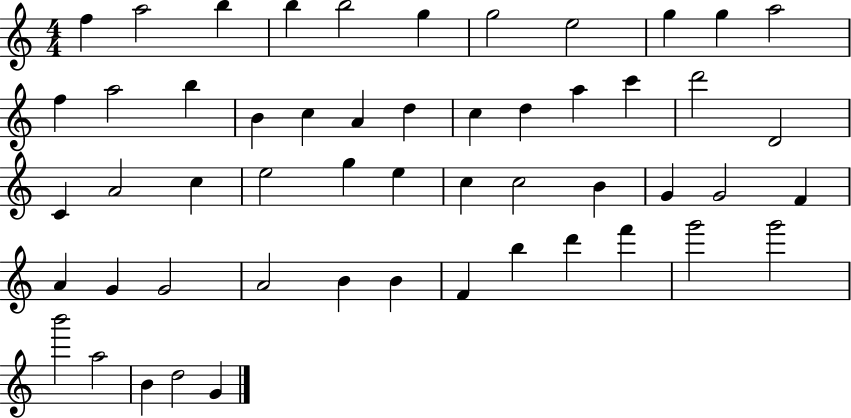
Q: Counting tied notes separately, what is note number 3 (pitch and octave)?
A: B5